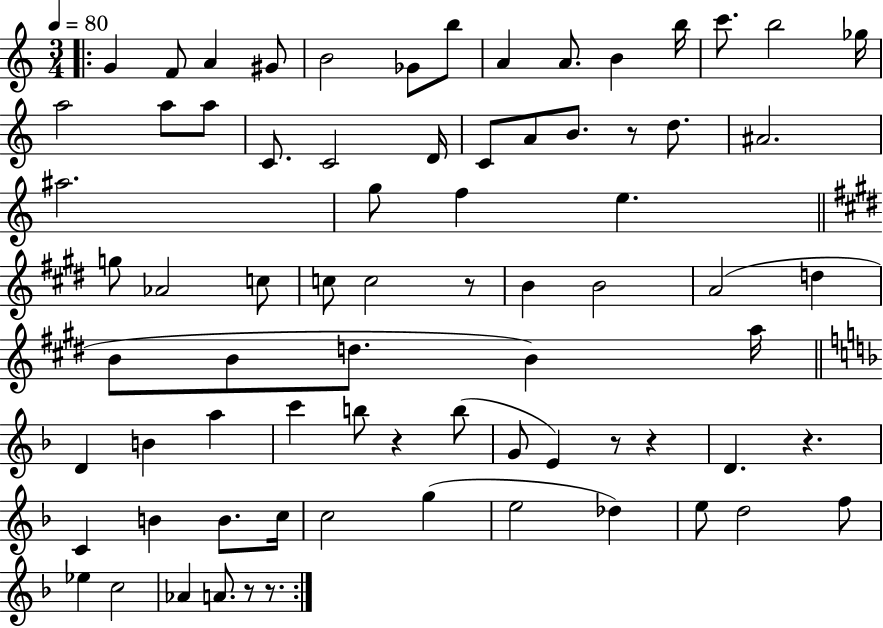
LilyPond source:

{
  \clef treble
  \numericTimeSignature
  \time 3/4
  \key c \major
  \tempo 4 = 80
  \repeat volta 2 { \bar ".|:" g'4 f'8 a'4 gis'8 | b'2 ges'8 b''8 | a'4 a'8. b'4 b''16 | c'''8. b''2 ges''16 | \break a''2 a''8 a''8 | c'8. c'2 d'16 | c'8 a'8 b'8. r8 d''8. | ais'2. | \break ais''2. | g''8 f''4 e''4. | \bar "||" \break \key e \major g''8 aes'2 c''8 | c''8 c''2 r8 | b'4 b'2 | a'2( d''4 | \break b'8 b'8 d''8. b'4) a''16 | \bar "||" \break \key f \major d'4 b'4 a''4 | c'''4 b''8 r4 b''8( | g'8 e'4) r8 r4 | d'4. r4. | \break c'4 b'4 b'8. c''16 | c''2 g''4( | e''2 des''4) | e''8 d''2 f''8 | \break ees''4 c''2 | aes'4 a'8. r8 r8. | }
}